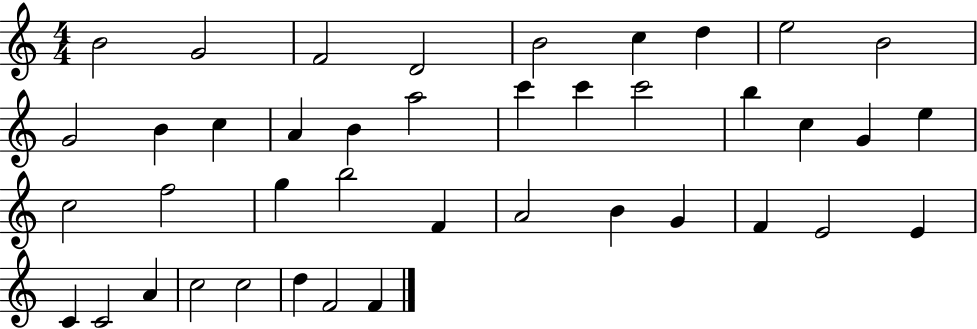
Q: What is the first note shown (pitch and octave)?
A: B4